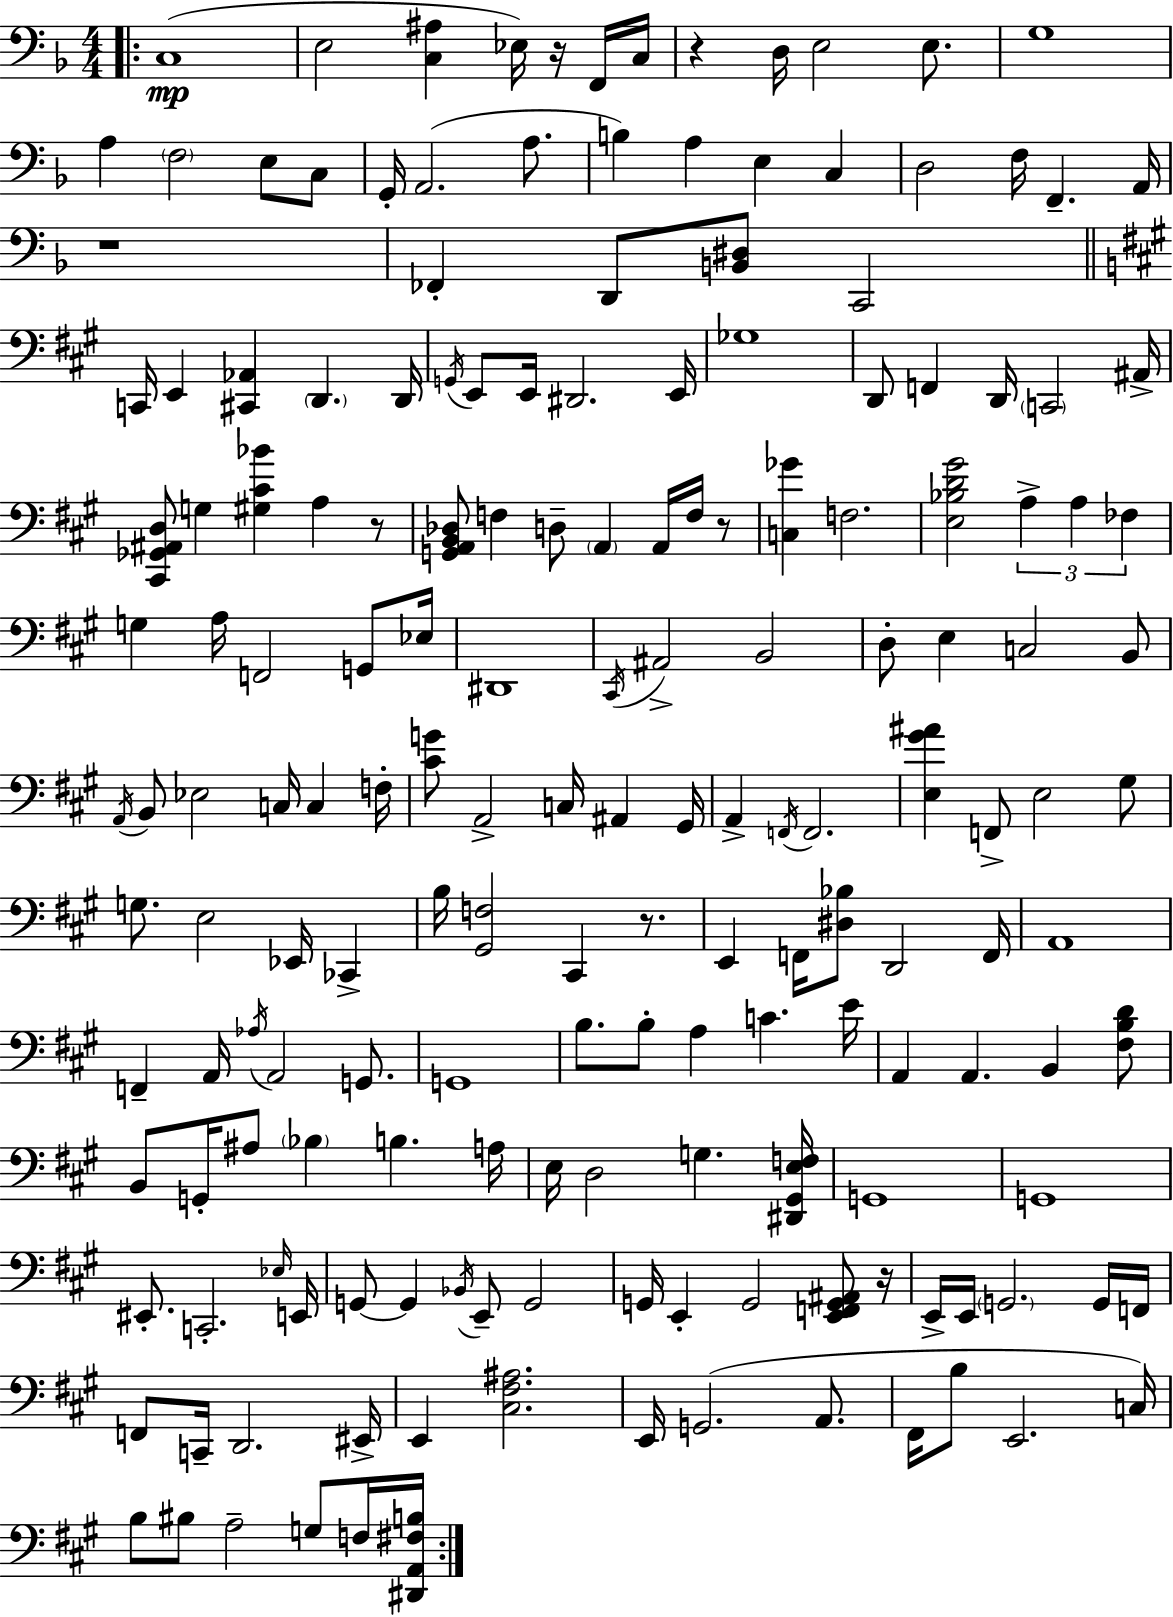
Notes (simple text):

C3/w E3/h [C3,A#3]/q Eb3/s R/s F2/s C3/s R/q D3/s E3/h E3/e. G3/w A3/q F3/h E3/e C3/e G2/s A2/h. A3/e. B3/q A3/q E3/q C3/q D3/h F3/s F2/q. A2/s R/w Fb2/q D2/e [B2,D#3]/e C2/h C2/s E2/q [C#2,Ab2]/q D2/q. D2/s {G2/s} E2/e E2/s D#2/h. E2/s Gb3/w D2/e F2/q D2/s C2/h A#2/s [C#2,Gb2,A#2,D3]/e G3/q [G#3,C#4,Bb4]/q A3/q R/e [G2,A2,B2,Db3]/e F3/q D3/e A2/q A2/s F3/s R/e [C3,Gb4]/q F3/h. [E3,Bb3,D4,G#4]/h 3(A3/q A3/q Fb3/q) G3/q A3/s F2/h G2/e Eb3/s D#2/w {C#2/s} A#2/h B2/h D3/e E3/q C3/h B2/e {A2/s} B2/e Eb3/h C3/s C3/q F3/s [C#4,G4]/e A2/h C3/s A#2/q G#2/s A2/q {F2/s} F2/h. [E3,G#4,A#4]/q F2/e E3/h G#3/e G3/e. E3/h Eb2/s Cb2/q B3/s [G#2,F3]/h C#2/q R/e. E2/q F2/s [D#3,Bb3]/e D2/h F2/s A2/w F2/q A2/s {Ab3/s} A2/h G2/e. G2/w B3/e. B3/e A3/q C4/q. E4/s A2/q A2/q. B2/q [F#3,B3,D4]/e B2/e G2/s A#3/e Bb3/q B3/q. A3/s E3/s D3/h G3/q. [D#2,G#2,E3,F3]/s G2/w G2/w E#2/e. C2/h. {Eb3/s} E2/s G2/e G2/q {Bb2/s} E2/e G2/h G2/s E2/q G2/h [E2,F2,G2,A#2]/e R/s E2/s E2/s G2/h. G2/s F2/s F2/e C2/s D2/h. E#2/s E2/q [C#3,F#3,A#3]/h. E2/s G2/h. A2/e. F#2/s B3/e E2/h. C3/s B3/e B#3/e A3/h G3/e F3/s [D#2,A2,F#3,B3]/s